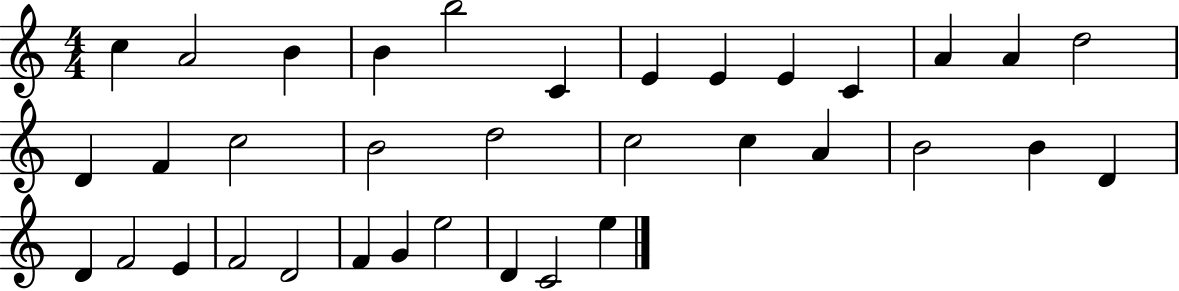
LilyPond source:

{
  \clef treble
  \numericTimeSignature
  \time 4/4
  \key c \major
  c''4 a'2 b'4 | b'4 b''2 c'4 | e'4 e'4 e'4 c'4 | a'4 a'4 d''2 | \break d'4 f'4 c''2 | b'2 d''2 | c''2 c''4 a'4 | b'2 b'4 d'4 | \break d'4 f'2 e'4 | f'2 d'2 | f'4 g'4 e''2 | d'4 c'2 e''4 | \break \bar "|."
}